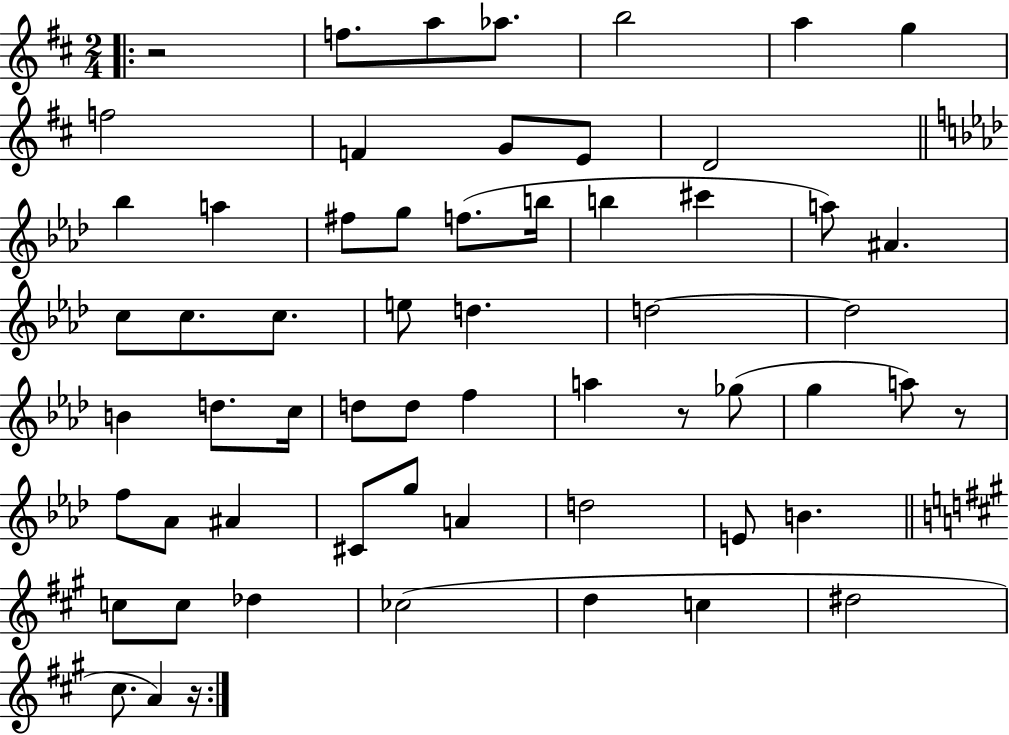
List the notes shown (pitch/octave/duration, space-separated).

R/h F5/e. A5/e Ab5/e. B5/h A5/q G5/q F5/h F4/q G4/e E4/e D4/h Bb5/q A5/q F#5/e G5/e F5/e. B5/s B5/q C#6/q A5/e A#4/q. C5/e C5/e. C5/e. E5/e D5/q. D5/h D5/h B4/q D5/e. C5/s D5/e D5/e F5/q A5/q R/e Gb5/e G5/q A5/e R/e F5/e Ab4/e A#4/q C#4/e G5/e A4/q D5/h E4/e B4/q. C5/e C5/e Db5/q Cb5/h D5/q C5/q D#5/h C#5/e. A4/q R/s